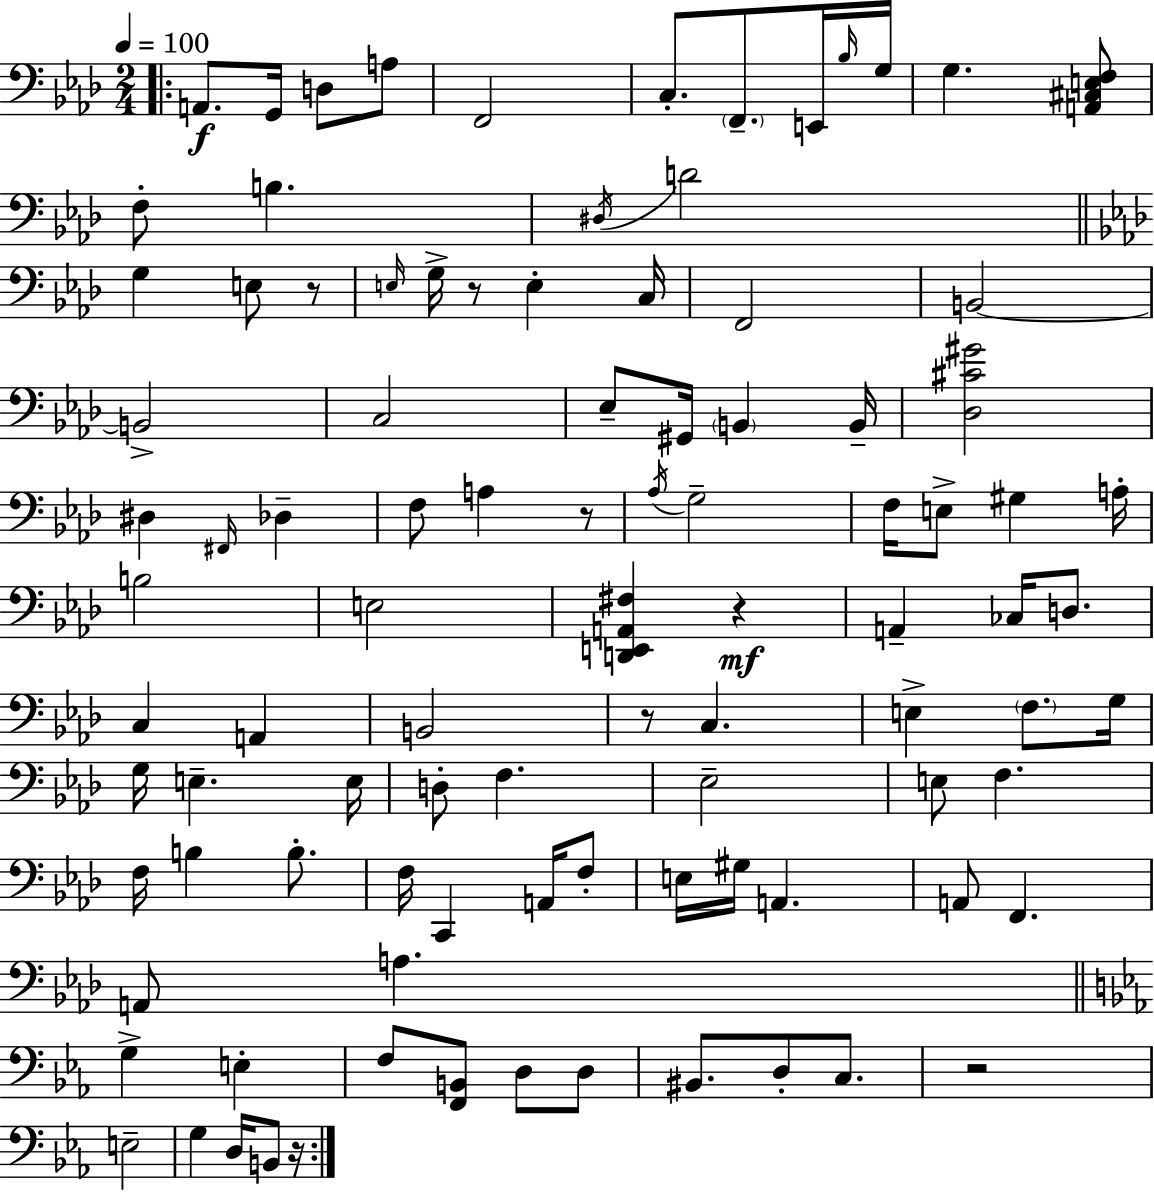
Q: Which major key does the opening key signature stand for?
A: Ab major